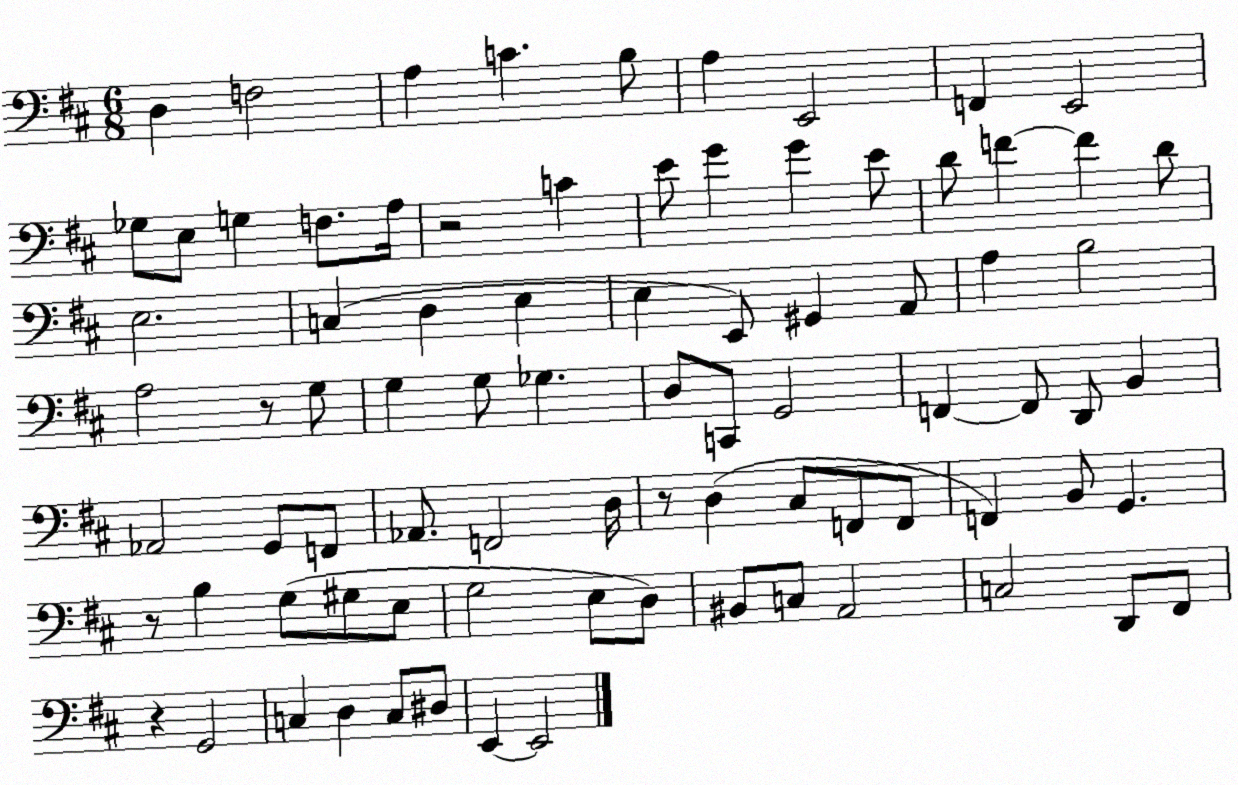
X:1
T:
M:6/8
L:1/8
K:D clef=bass
D,2 =F,4 | A,2 =C3 B, | A,2 E,,4 | =F,,2 E,,4 |
_G, E, =G,2 =F,3/2 A,/2 | z4 =C2 | E G2 G2 E | D =F2- =F2 D |
E,6 | (=C,2 D,2 E,2 | E,2 E,,) ^G,,2 A,, | A,2 B,4 |
A,4 z G, | G,2 G, _G,3 | D, =C,, G,,4 | =F,,2- =F,, D,, B,,2 |
_A,,4 G,, =F,, | _A,,3/2 =F,,4 D,/2 | z (D,2 C, =F,, =F,, | =F,,2) B,, G,,3 |
z B,2 (G, ^G, E, | G,4 E, D,) | ^B,, =C, A,,4 | =C,4 D,, F,, |
z2 G,,4 | =C,2 D,2 =C, ^D, | E,,2- E,,4 |]